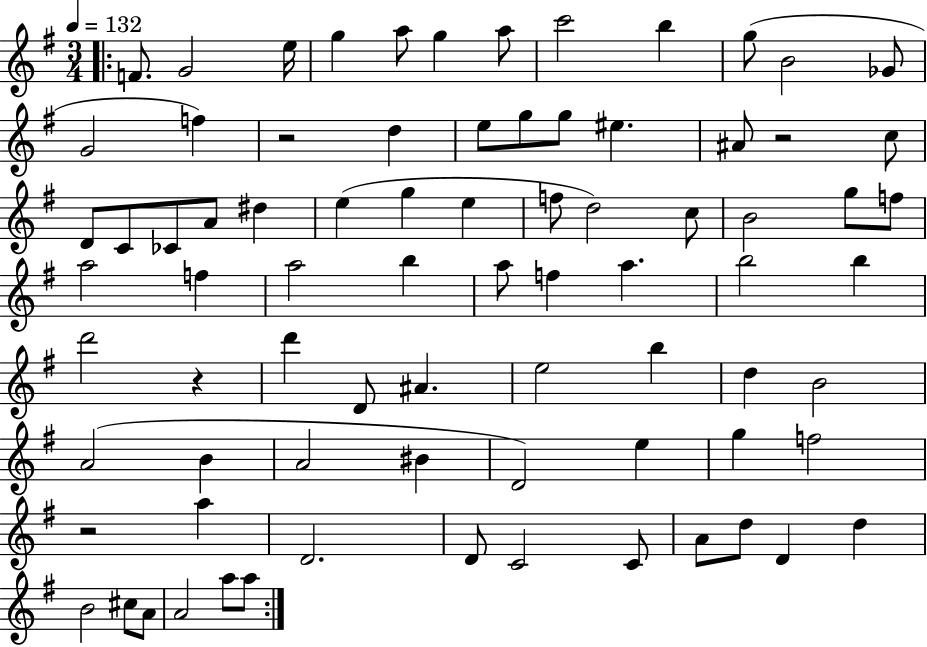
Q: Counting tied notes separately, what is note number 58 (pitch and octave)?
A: E5